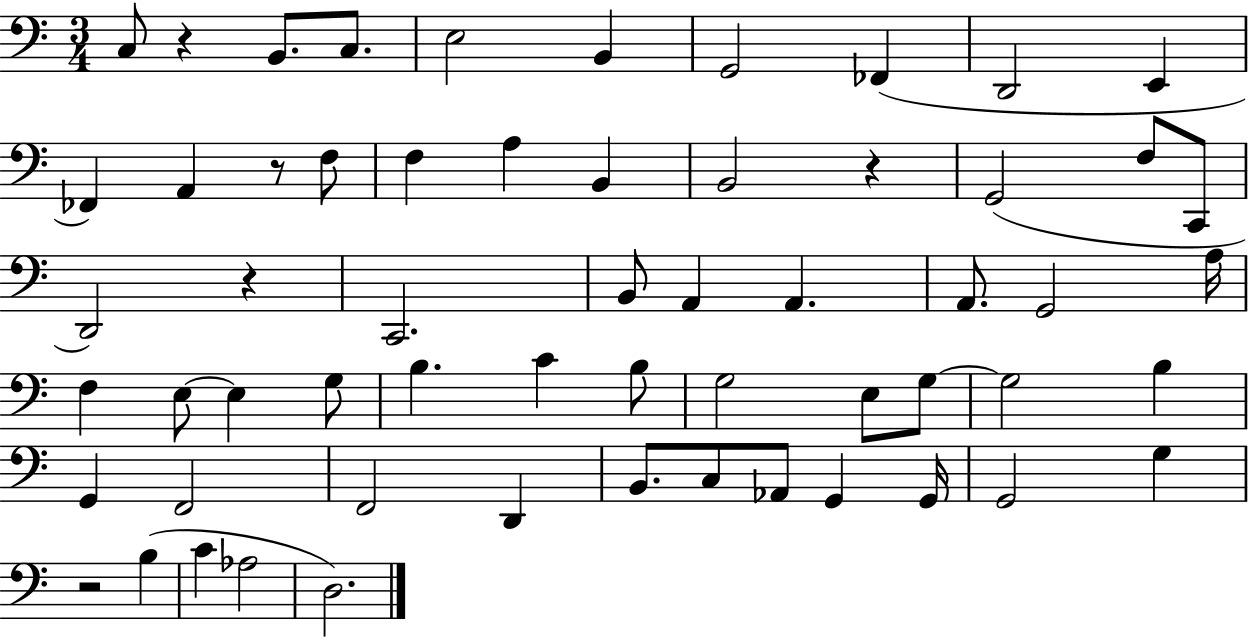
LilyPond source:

{
  \clef bass
  \numericTimeSignature
  \time 3/4
  \key c \major
  c8 r4 b,8. c8. | e2 b,4 | g,2 fes,4( | d,2 e,4 | \break fes,4) a,4 r8 f8 | f4 a4 b,4 | b,2 r4 | g,2( f8 c,8 | \break d,2) r4 | c,2. | b,8 a,4 a,4. | a,8. g,2 a16 | \break f4 e8~ e4 g8 | b4. c'4 b8 | g2 e8 g8~ | g2 b4 | \break g,4 f,2 | f,2 d,4 | b,8. c8 aes,8 g,4 g,16 | g,2 g4 | \break r2 b4( | c'4 aes2 | d2.) | \bar "|."
}